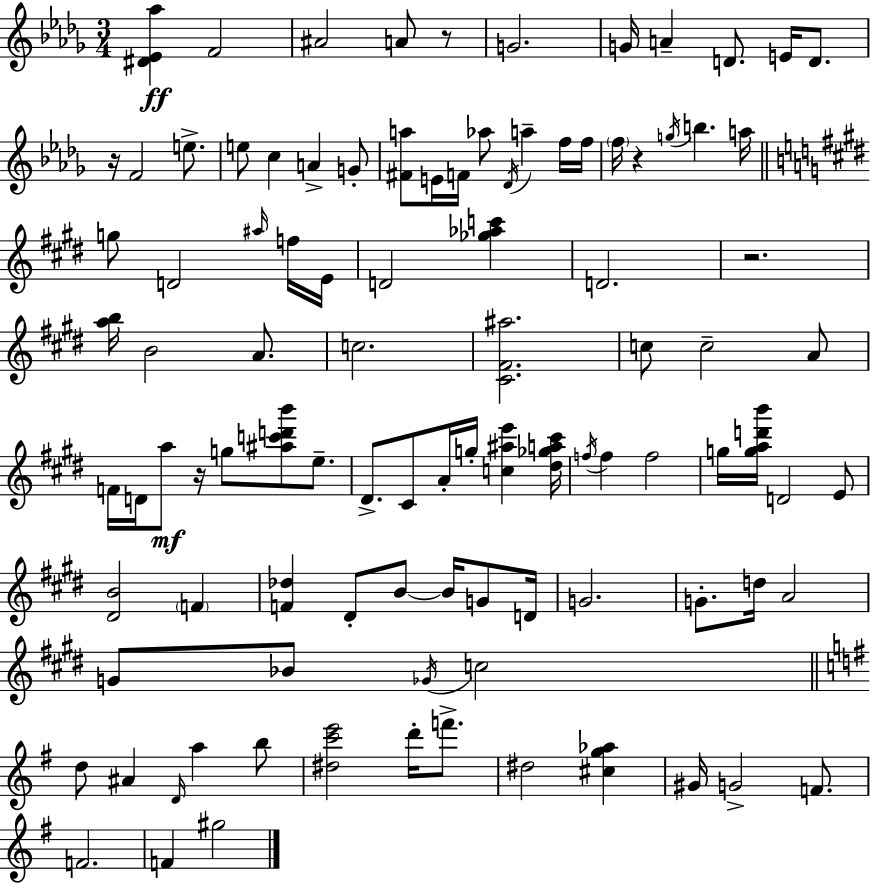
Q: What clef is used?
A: treble